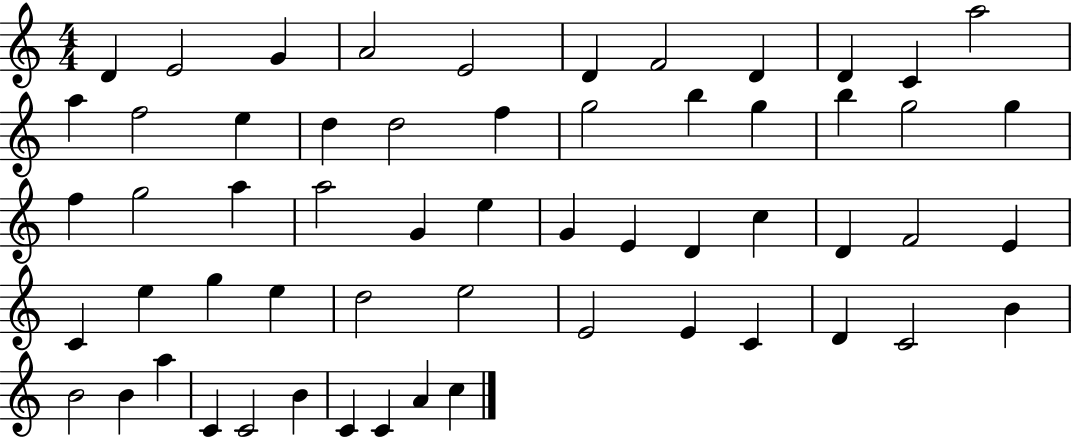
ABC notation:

X:1
T:
M:4/4
L:1/8
K:C
D2 E4 G2 | A4 E4 | D2 F4 D2 | D2 C2 a4 |
a2 f4 e2 | d2 d4 f2 | g4 b2 g2 | b2 g4 g2 |
f2 g4 a2 | a4 G2 e2 | G2 E2 D2 c2 | D2 F4 E2 |
C2 e2 g2 e2 | d4 e4 | E4 E2 C2 | D2 C4 B2 |
B4 B2 a2 | C2 C4 B2 | C2 C2 A2 c2 |]